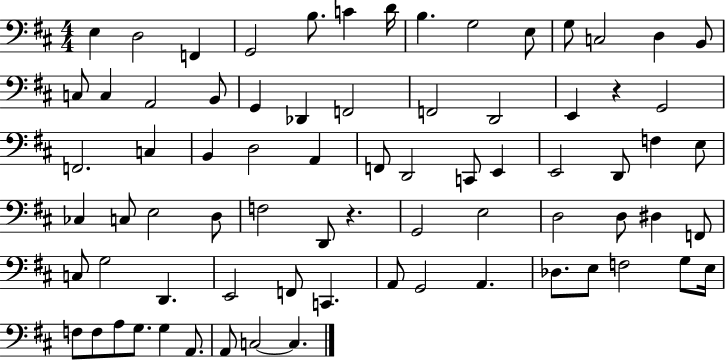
X:1
T:
M:4/4
L:1/8
K:D clef=bass
E,2 D,4 =F,,2 | G,,4 B,3/2 =C2 D/2 | B,3 G,4 E, | G, =C,4 D,2 B,, |
=C, =C,2 A,,4 B,, | G,,2 _D,,2 =F,,4 | =F,,4 D,,4 | E,,2 z2 G,,4 |
=F,,6 =C,2 | B,,2 D,4 A,,2 | =F,, D,,4 =C,, E,,2 | E,,4 D,, =F,2 E, |
_C,2 =C, E,4 D, | =F,4 D,, z3 | G,,4 E,4 | D,4 D, ^D,2 =F,, |
=C, G,4 D,,3 | E,,4 =F,, =C,,3 | A,, G,,4 A,,3 | _D,3/2 E, =F,4 G, E,/2 |
=F, =F, A, G,3/2 G,2 A,,3/2 | A,, =C,4- =C,3 |]